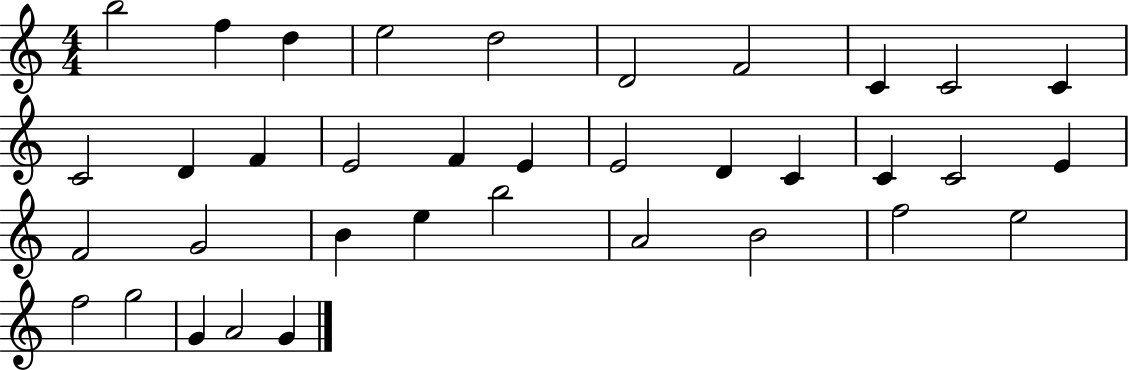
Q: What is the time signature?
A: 4/4